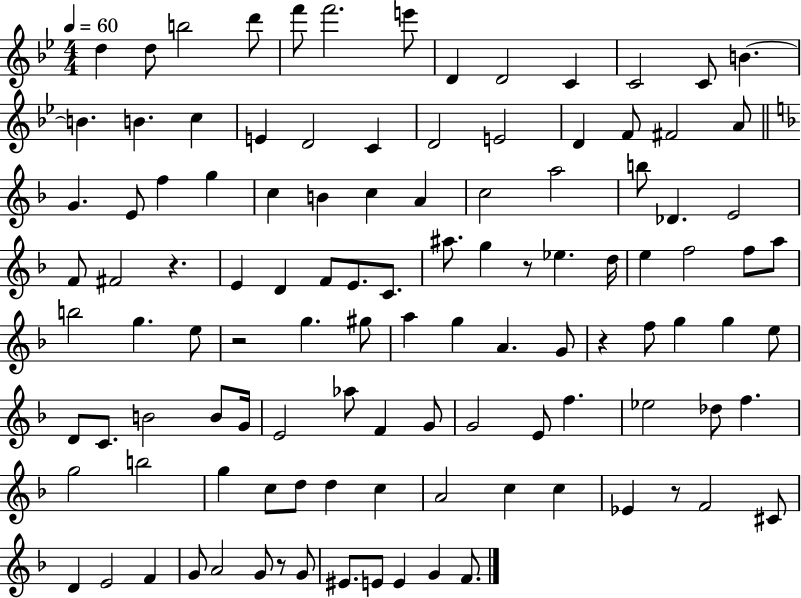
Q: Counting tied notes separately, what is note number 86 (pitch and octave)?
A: D5